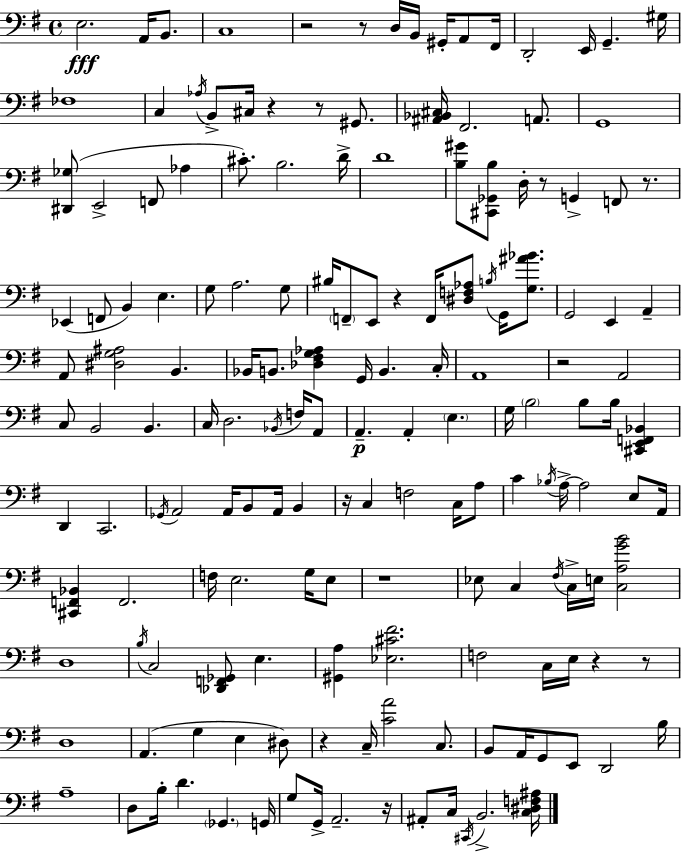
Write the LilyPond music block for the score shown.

{
  \clef bass
  \time 4/4
  \defaultTimeSignature
  \key g \major
  e2.\fff a,16 b,8. | c1 | r2 r8 d16 b,16 gis,16-. a,8 fis,16 | d,2-. e,16 g,4.-- gis16 | \break fes1 | c4 \acciaccatura { aes16 } b,8-> cis16 r4 r8 gis,8. | <ais, bes, cis>16 fis,2. a,8. | g,1 | \break <dis, ges>8( e,2-> f,8 aes4 | cis'8.-.) b2. d'16-> | d'1 | <b gis'>8 <cis, ges, b>8 d16-. r8 g,4-> f,8 r8. | \break ees,4( f,8 b,4) e4. | g8 a2. g8 | bis16 \parenthesize f,8-- e,8 r4 f,16 <dis f aes>8 \acciaccatura { b16 } g,16 <g ais' bes'>8. | g,2 e,4 a,4-- | \break a,8 <dis g ais>2 b,4. | bes,16 b,8. <des fis g aes>4 g,16 b,4. c16-. | a,1 | r2 a,2 | \break c8 b,2 b,4. | c16 d2. \acciaccatura { bes,16 } f16 a,8 | a,4.--\p a,4-. \parenthesize e4. | g16 \parenthesize b2 b8 b16 <cis, e, f, bes,>4 | \break d,4 c,2. | \acciaccatura { ges,16 } a,2 a,16 b,8 a,16 b,4 | r16 c4 f2 c16 a8 | c'4 \acciaccatura { bes16 } a16->~ a2 e8 a,16 | \break <cis, f, bes,>4 f,2. | f16 e2. g16 e8 | r1 | ees8 c4 \acciaccatura { fis16 } c16-> e16 <c a g' b'>2 | \break d1 | \acciaccatura { b16 } c2 <des, f, ges,>8 e4. | <gis, a>4 <ees cis' fis'>2. | f2 c16 e16 r4 r8 | \break d1 | a,4.( g4 e4 dis8) | r4 c16-- <c' a'>2 c8. | b,8 a,16 g,8 e,8 d,2 b16 | \break a1-- | d8 b16-. d'4. \parenthesize ges,4. g,16 | g8 g,16-> a,2.-- r16 | ais,8-. c16 \acciaccatura { cis,16 } b,2.-> <c dis f ais>16 | \break \bar "|."
}